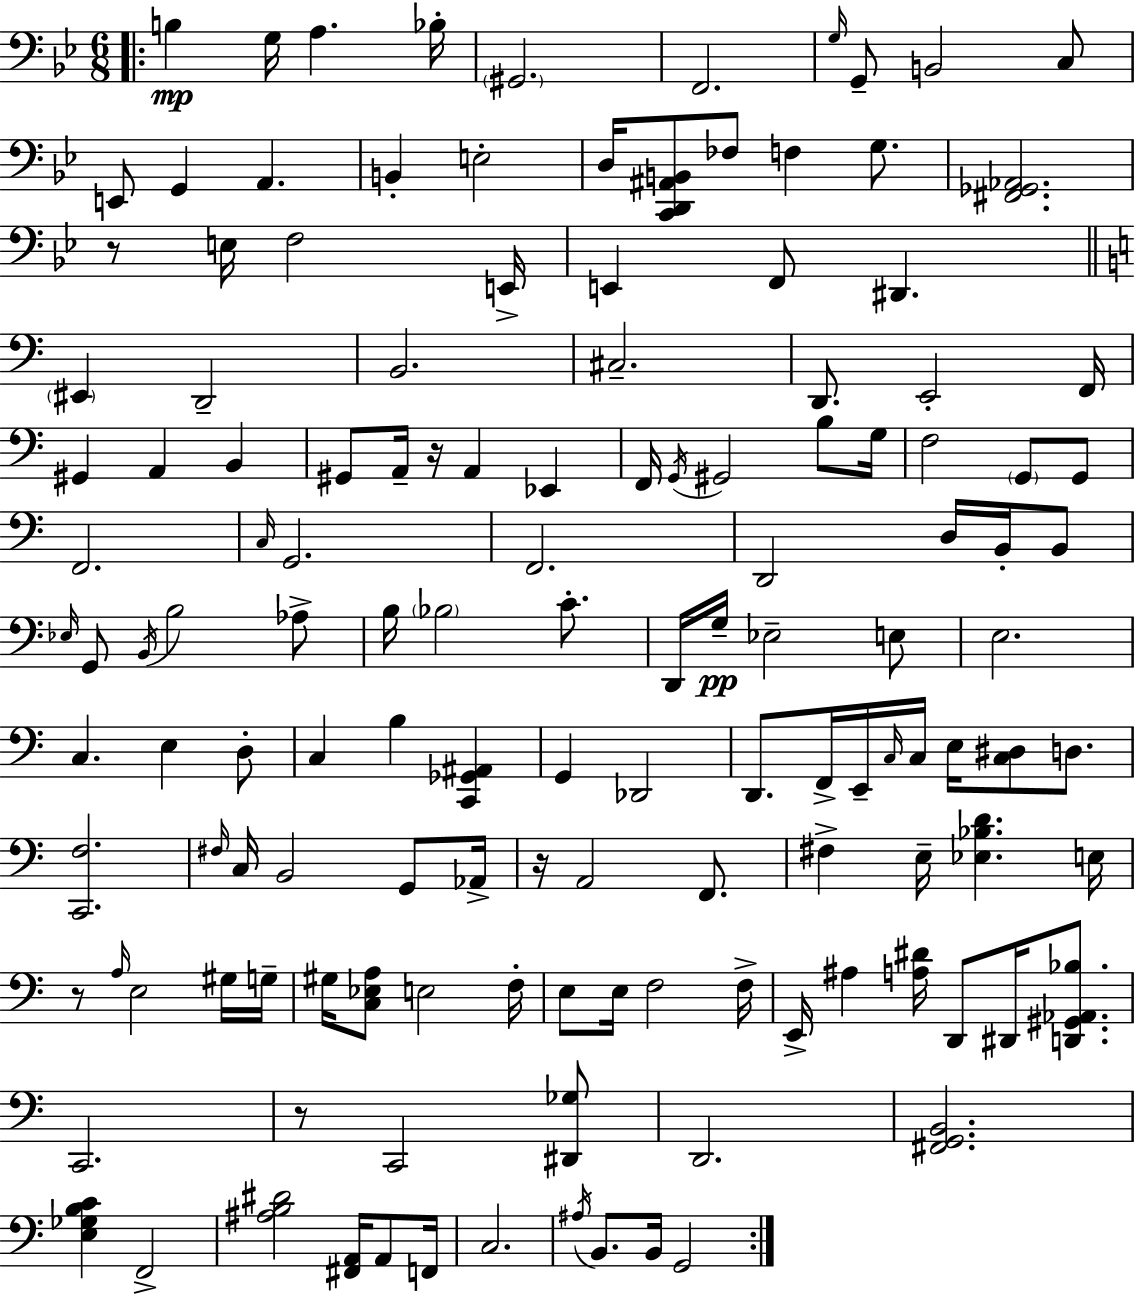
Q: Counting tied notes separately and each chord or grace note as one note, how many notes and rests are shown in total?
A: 137